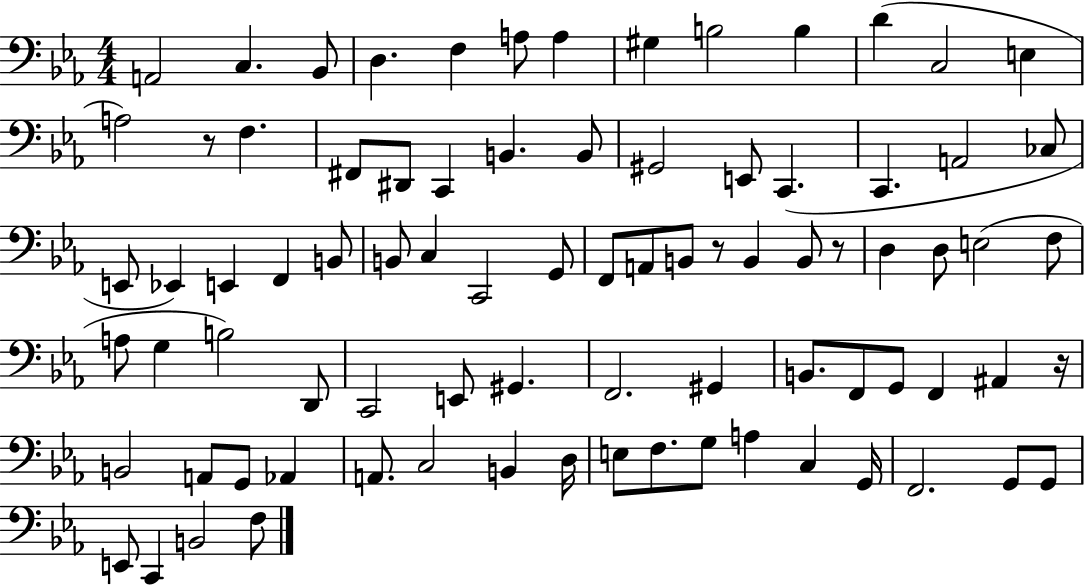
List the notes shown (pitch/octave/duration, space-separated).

A2/h C3/q. Bb2/e D3/q. F3/q A3/e A3/q G#3/q B3/h B3/q D4/q C3/h E3/q A3/h R/e F3/q. F#2/e D#2/e C2/q B2/q. B2/e G#2/h E2/e C2/q. C2/q. A2/h Cb3/e E2/e Eb2/q E2/q F2/q B2/e B2/e C3/q C2/h G2/e F2/e A2/e B2/e R/e B2/q B2/e R/e D3/q D3/e E3/h F3/e A3/e G3/q B3/h D2/e C2/h E2/e G#2/q. F2/h. G#2/q B2/e. F2/e G2/e F2/q A#2/q R/s B2/h A2/e G2/e Ab2/q A2/e. C3/h B2/q D3/s E3/e F3/e. G3/e A3/q C3/q G2/s F2/h. G2/e G2/e E2/e C2/q B2/h F3/e